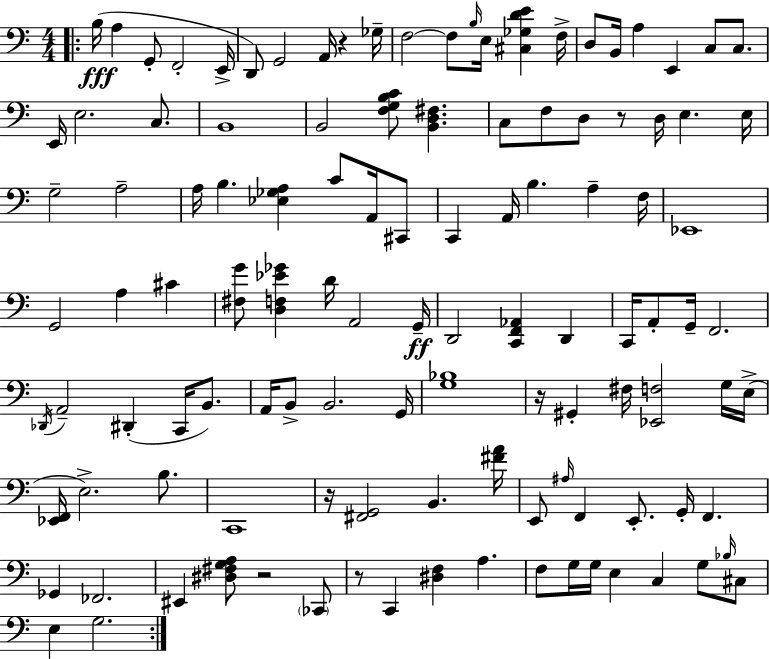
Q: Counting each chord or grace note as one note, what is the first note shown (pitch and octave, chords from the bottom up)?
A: B3